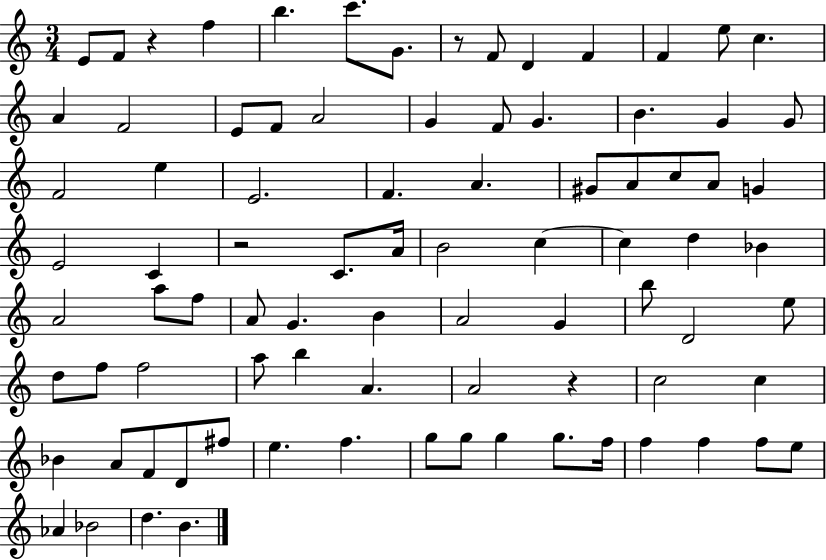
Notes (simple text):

E4/e F4/e R/q F5/q B5/q. C6/e. G4/e. R/e F4/e D4/q F4/q F4/q E5/e C5/q. A4/q F4/h E4/e F4/e A4/h G4/q F4/e G4/q. B4/q. G4/q G4/e F4/h E5/q E4/h. F4/q. A4/q. G#4/e A4/e C5/e A4/e G4/q E4/h C4/q R/h C4/e. A4/s B4/h C5/q C5/q D5/q Bb4/q A4/h A5/e F5/e A4/e G4/q. B4/q A4/h G4/q B5/e D4/h E5/e D5/e F5/e F5/h A5/e B5/q A4/q. A4/h R/q C5/h C5/q Bb4/q A4/e F4/e D4/e F#5/e E5/q. F5/q. G5/e G5/e G5/q G5/e. F5/s F5/q F5/q F5/e E5/e Ab4/q Bb4/h D5/q. B4/q.